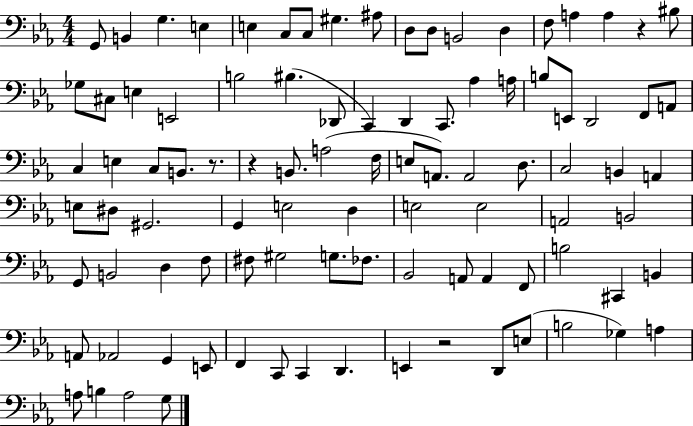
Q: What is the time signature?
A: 4/4